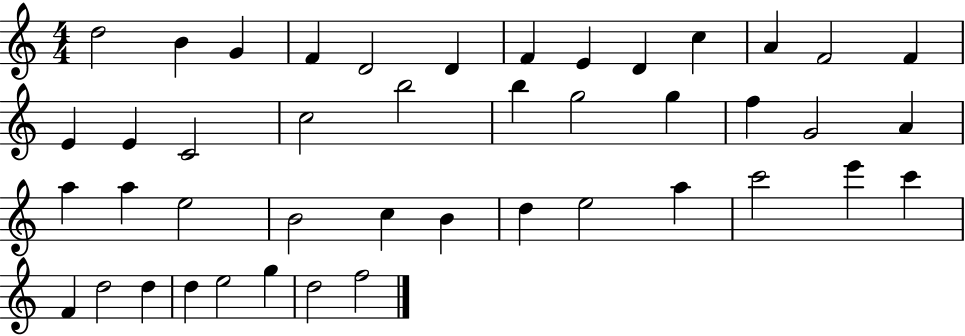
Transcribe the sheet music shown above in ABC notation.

X:1
T:
M:4/4
L:1/8
K:C
d4 B2 G2 | F2 D4 D2 | F2 E2 D2 c2 | A2 F4 F2 |
E2 E2 C4 | c4 b4 | b2 g4 g2 | f2 G4 A2 |
a2 a2 e4 | B4 c2 B2 | d2 e4 a2 | c'4 e'2 c'2 |
F2 d4 d2 | d2 e4 g2 | d4 f4 |]